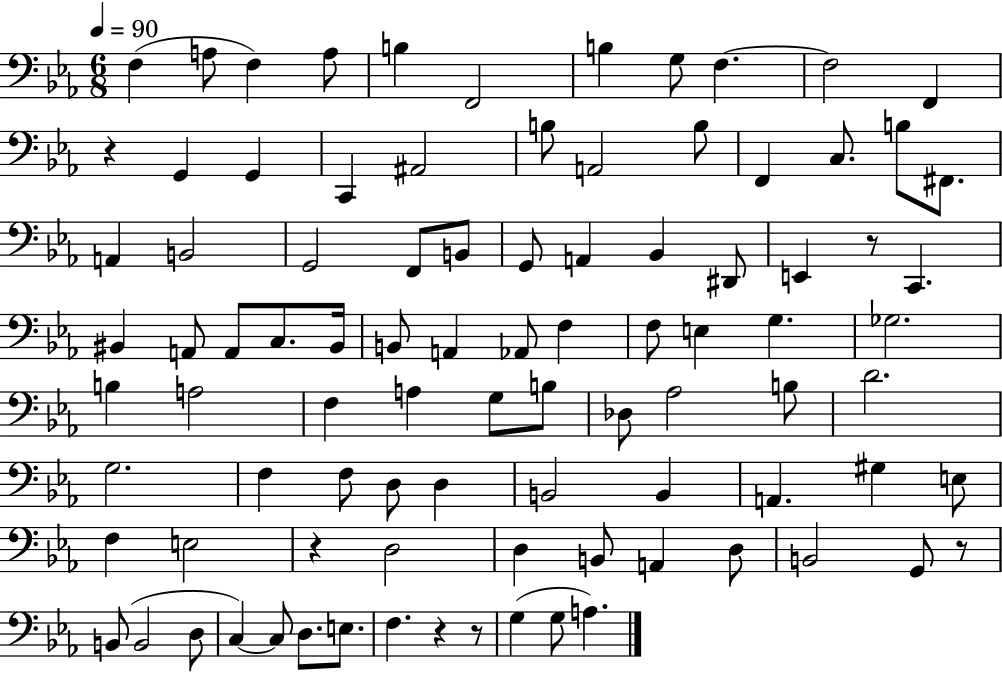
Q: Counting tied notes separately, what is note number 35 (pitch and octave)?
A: A2